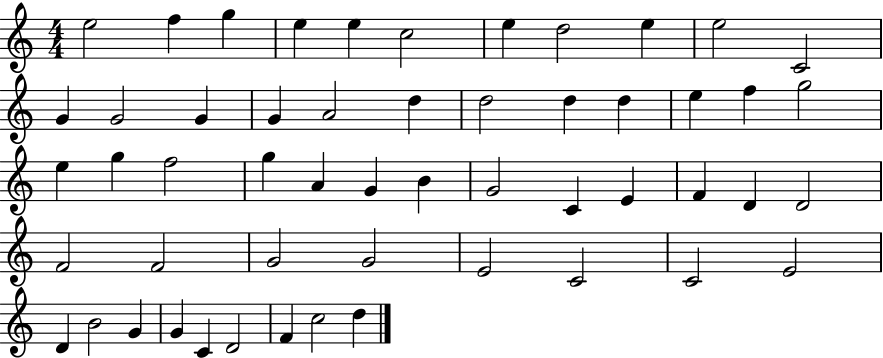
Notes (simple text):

E5/h F5/q G5/q E5/q E5/q C5/h E5/q D5/h E5/q E5/h C4/h G4/q G4/h G4/q G4/q A4/h D5/q D5/h D5/q D5/q E5/q F5/q G5/h E5/q G5/q F5/h G5/q A4/q G4/q B4/q G4/h C4/q E4/q F4/q D4/q D4/h F4/h F4/h G4/h G4/h E4/h C4/h C4/h E4/h D4/q B4/h G4/q G4/q C4/q D4/h F4/q C5/h D5/q